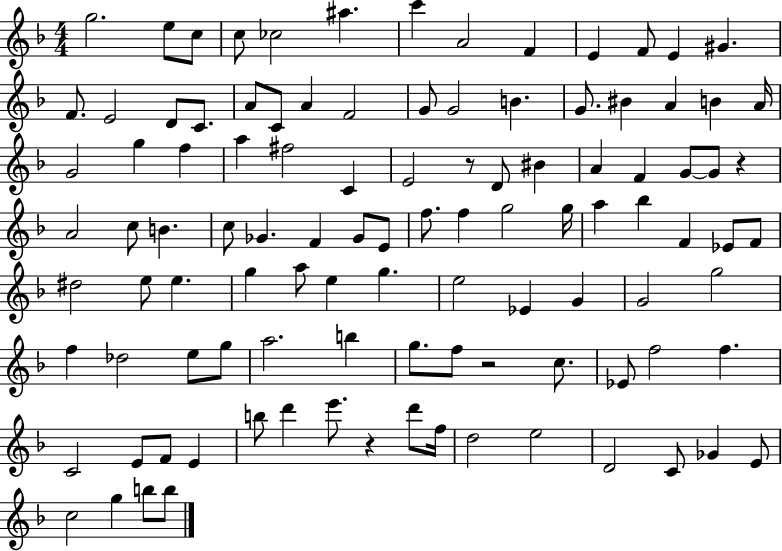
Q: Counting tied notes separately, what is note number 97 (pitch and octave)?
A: Gb4